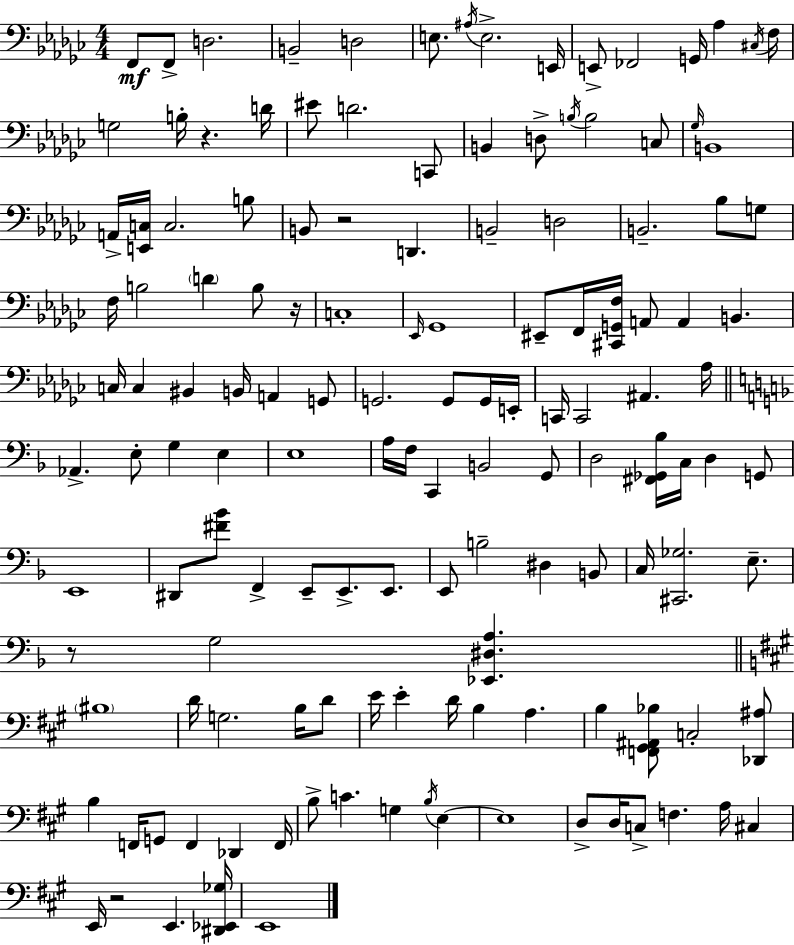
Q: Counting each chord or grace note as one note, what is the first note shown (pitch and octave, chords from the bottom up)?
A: F2